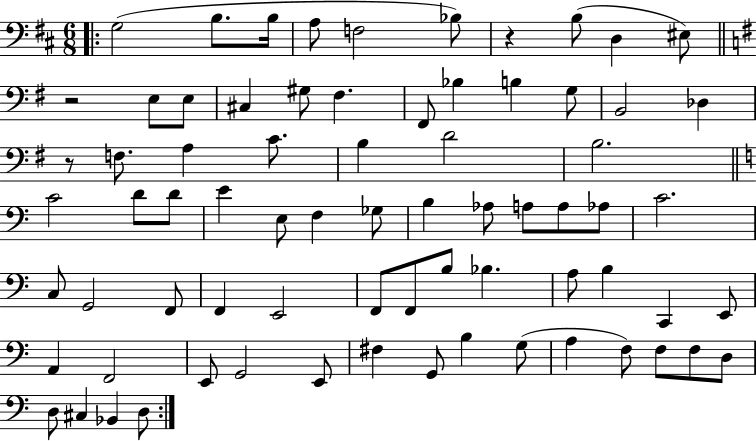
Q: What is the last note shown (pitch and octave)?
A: D3